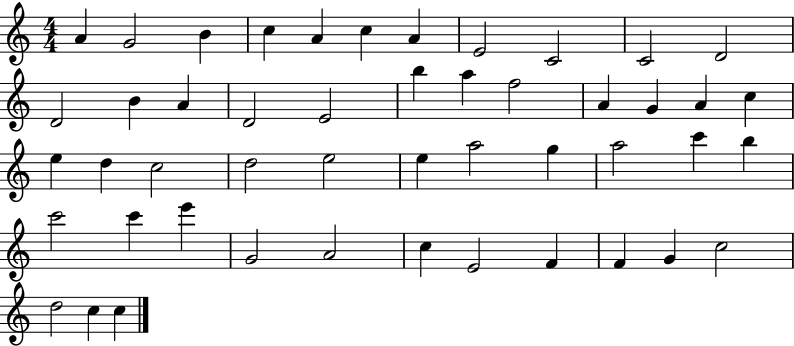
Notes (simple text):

A4/q G4/h B4/q C5/q A4/q C5/q A4/q E4/h C4/h C4/h D4/h D4/h B4/q A4/q D4/h E4/h B5/q A5/q F5/h A4/q G4/q A4/q C5/q E5/q D5/q C5/h D5/h E5/h E5/q A5/h G5/q A5/h C6/q B5/q C6/h C6/q E6/q G4/h A4/h C5/q E4/h F4/q F4/q G4/q C5/h D5/h C5/q C5/q